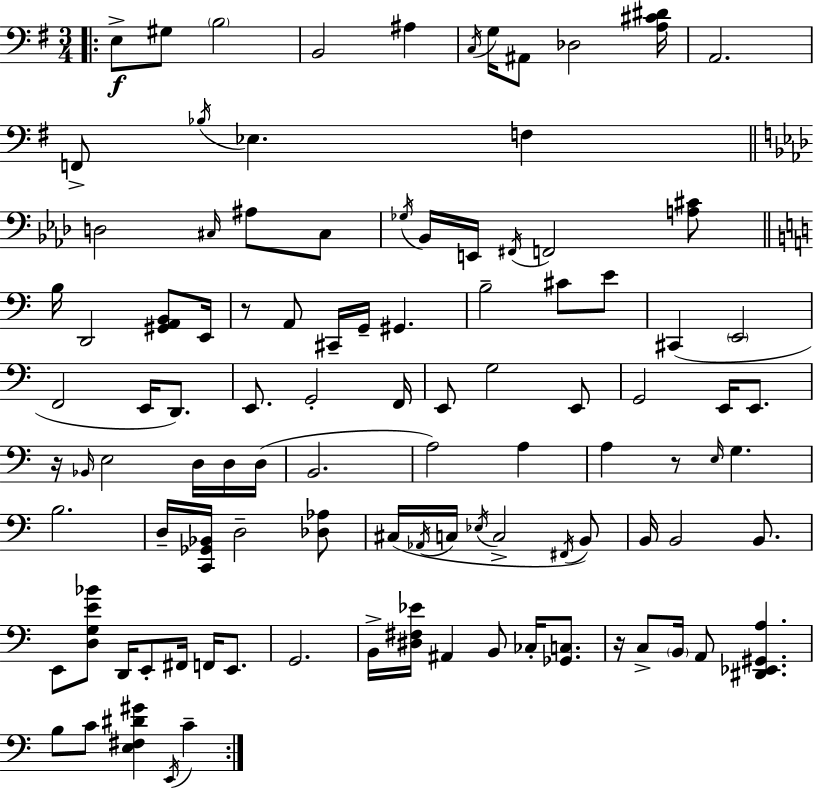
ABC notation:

X:1
T:
M:3/4
L:1/8
K:Em clef=bass
|: !f!!accent!E, ^G, B,4 | B,,4 ^A,2 | {/C,/2} G,/2 ^A,, _D,4 [=A,^C^D]/2 | A,,6 |
!accent!=F,, {/_B,/2} _E,3 =F,2 ||
K:Fm clef=bass
=D,4 {^C,/2} ^A, ^C, | {/_G,/2} B,,/2 =E,,/2 {/^F,,/2} =F,,4 [=A,^C] ||
K:Am clef=bass
B,/2 D,,4 [^G,,A,,B,,] E,,/2 | z A,, !tenuto!^C,,/2 !tenuto!G,,/2 ^G,,3 | !tenuto!B,4 ^C E | (^C,,2 E,,4 |
F,,4 E,,/2 D,,3/2) | E,,3/2 .G,,4 F,,/2 | E,, G,4 E,, | G,,4 E,,/2 E,,3/2 |
z/2 {_B,,/2} E,4 D,/2 D,/2 (D,/2 | B,,6 | A,4) A,2 | A,2 z {E,/2} G,3 |
B,6 | !tenuto!D,/2 [C,,_G,,_B,,]/2 !tenuto!D,4 [_D,_A,] | (^C,/2 {/_A,,/2} =C,/2 {/_E,/2} !accent!=C,4 {/^F,,/2} B,,) | B,,/2 B,,4 B,,3/2 |
E,, [D,G,E_B] D,,/2 .E,, ^F,,/2 =F,,/2 E,,3/2 | G,,6 | !accent!B,,/2 [^D,^F,_E]/2 ^A,,2 B,, ._C,/2 [_G,,=C,]3/2 | z/2 !accent!C, B,,/2 A,, [^D,,_E,,^G,,A,]3 |
B, C [E,^F,^D^G]2 {/E,,/2} !tenuto!C2 :|